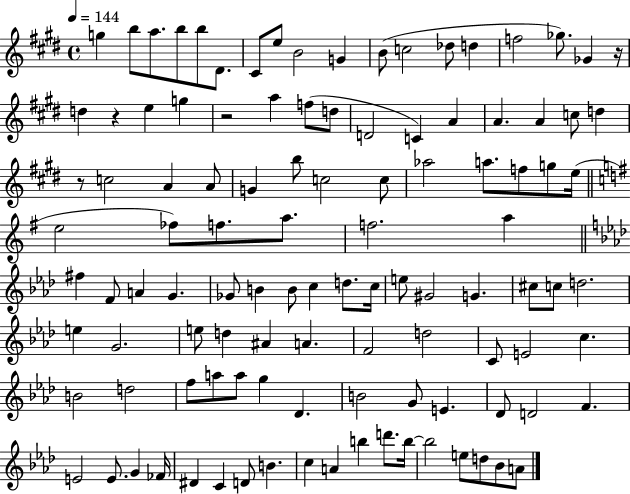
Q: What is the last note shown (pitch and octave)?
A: A4